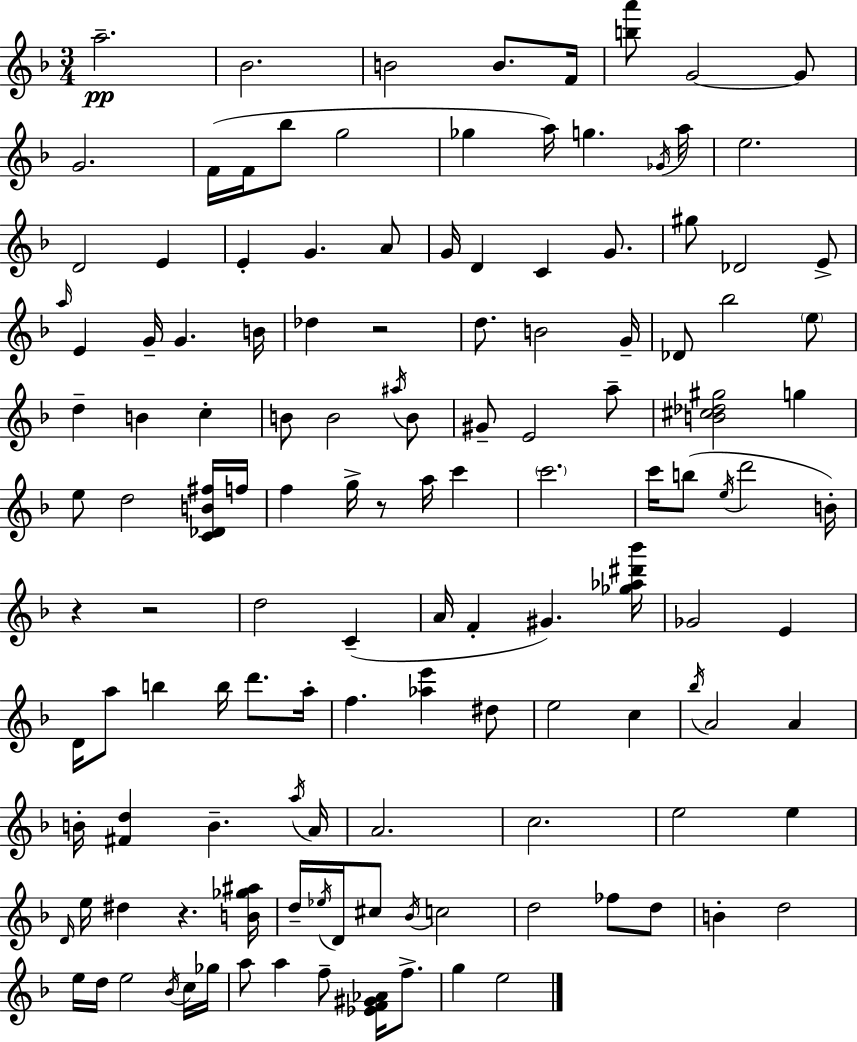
{
  \clef treble
  \numericTimeSignature
  \time 3/4
  \key d \minor
  a''2.--\pp | bes'2. | b'2 b'8. f'16 | <b'' a'''>8 g'2~ g'8 | \break g'2. | f'16( f'16 bes''8 g''2 | ges''4 a''16) g''4. \acciaccatura { ges'16 } a''16 | e''2. | \break d'2 e'4 | e'4-. g'4. a'8 | g'16 d'4 c'4 g'8. | gis''8 des'2 e'8-> | \break \grace { a''16 } e'4 g'16-- g'4. b'16 | des''4 r2 | d''8. b'2 g'16-- | des'8 bes''2 \parenthesize e''8 | \break d''4-- b'4 c''4-. | b'8 b'2 \acciaccatura { ais''16 } b'8 | gis'8-- e'2 a''8-- | <b' cis'' des'' gis''>2 g''4 | \break e''8 d''2 <c' des' b' fis''>16 f''16 | f''4 g''16-> r8 a''16 c'''4 | \parenthesize c'''2. | c'''16 b''8( \acciaccatura { e''16 } d'''2 b'16-.) | \break r4 r2 | d''2 c'4--( | a'16 f'4-. gis'4.) <ges'' aes'' dis''' bes'''>16 | ges'2 e'4 | \break d'16 a''8 b''4 b''16 d'''8. a''16-. | f''4. <aes'' e'''>4 dis''8 | e''2 c''4 | \acciaccatura { bes''16 } a'2 a'4 | \break b'16-. <fis' d''>4 b'4.-- \acciaccatura { a''16 } a'16 | a'2. | c''2. | e''2 e''4 | \break \grace { d'16 } e''16 dis''4 r4. <b' ges'' ais''>16 | d''16-- \acciaccatura { ees''16 } d'16 cis''8 \acciaccatura { bes'16 } c''2 | d''2 fes''8 d''8 | b'4-. d''2 | \break e''16 d''16 e''2 \acciaccatura { bes'16 } c''16 ges''16 | a''8 a''4 f''8-- <ees' f' gis' aes'>16 f''8.-> | g''4 e''2 | \bar "|."
}